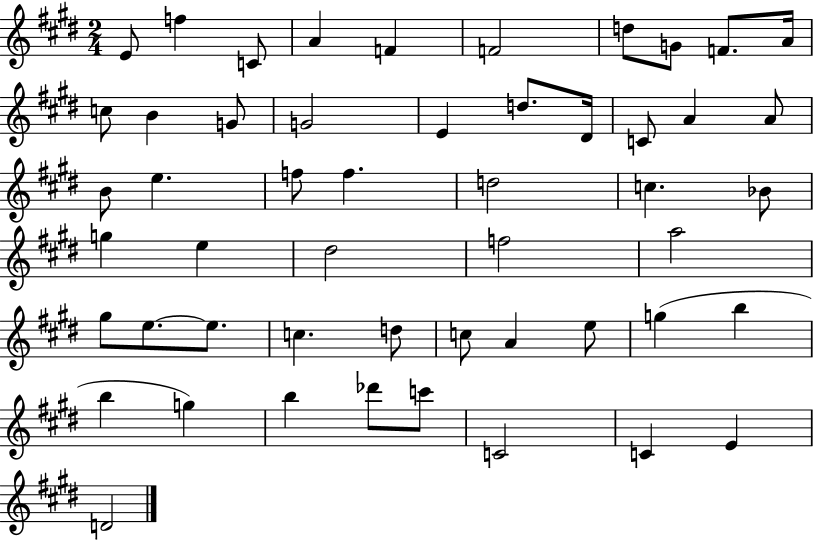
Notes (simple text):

E4/e F5/q C4/e A4/q F4/q F4/h D5/e G4/e F4/e. A4/s C5/e B4/q G4/e G4/h E4/q D5/e. D#4/s C4/e A4/q A4/e B4/e E5/q. F5/e F5/q. D5/h C5/q. Bb4/e G5/q E5/q D#5/h F5/h A5/h G#5/e E5/e. E5/e. C5/q. D5/e C5/e A4/q E5/e G5/q B5/q B5/q G5/q B5/q Db6/e C6/e C4/h C4/q E4/q D4/h